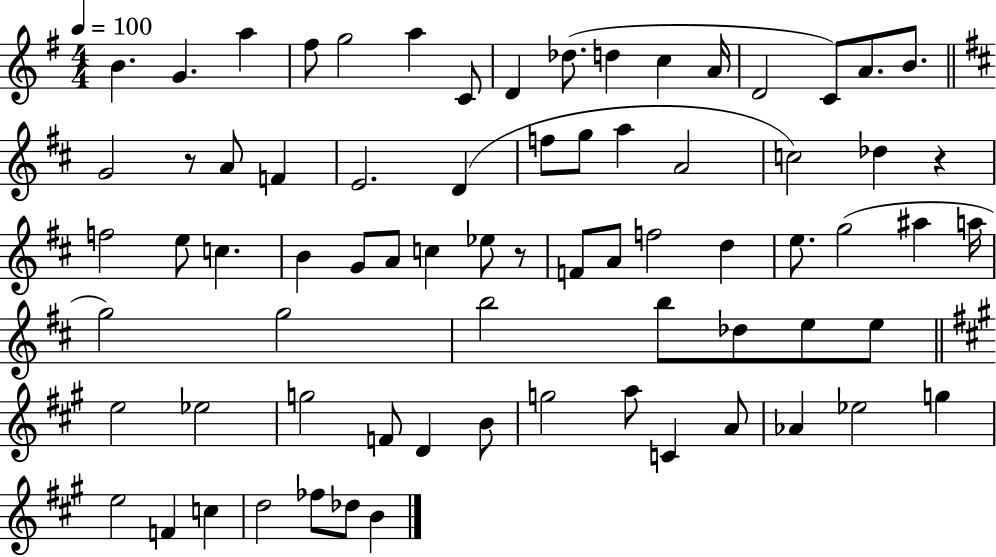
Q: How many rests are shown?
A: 3